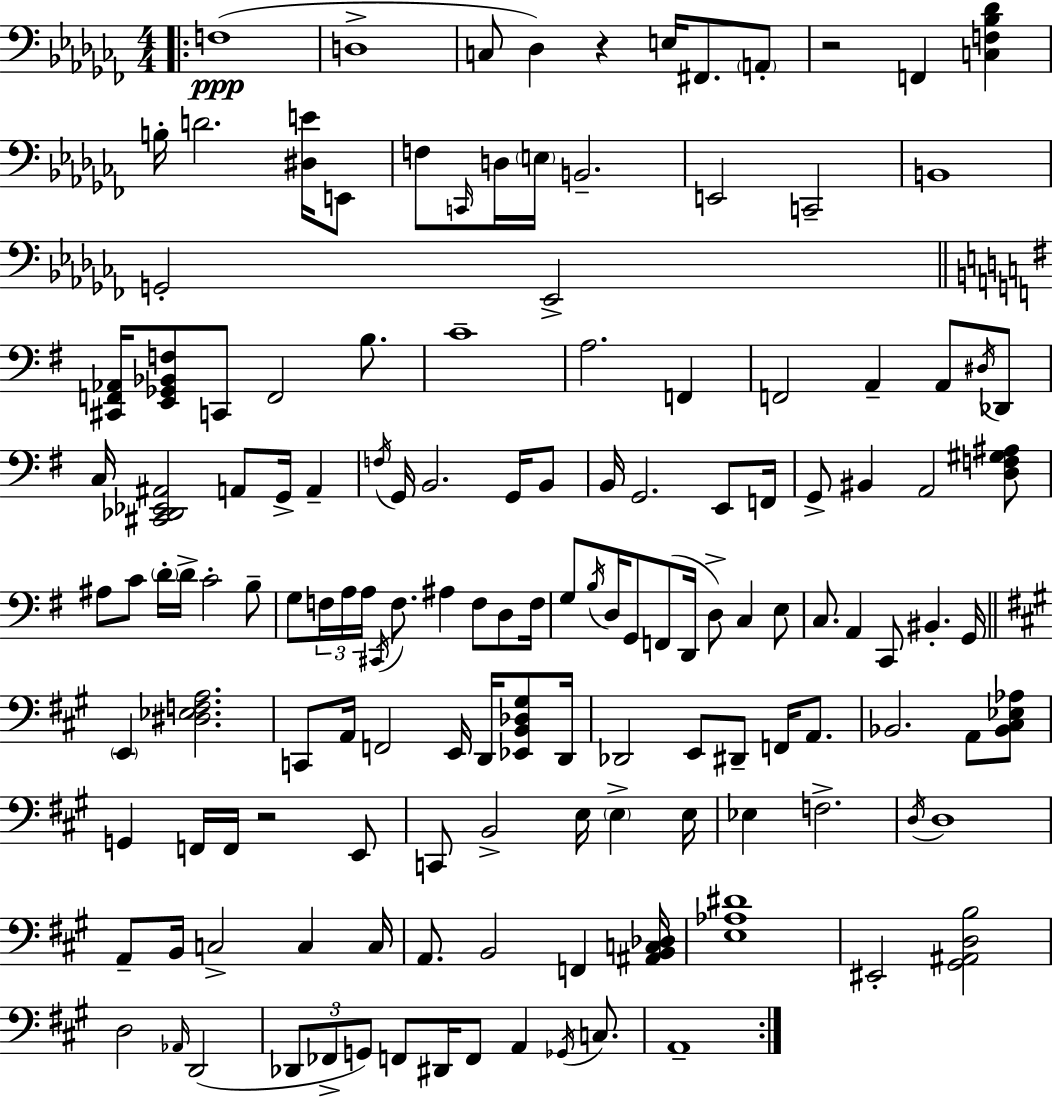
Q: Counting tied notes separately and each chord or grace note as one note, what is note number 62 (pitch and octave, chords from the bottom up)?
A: F3